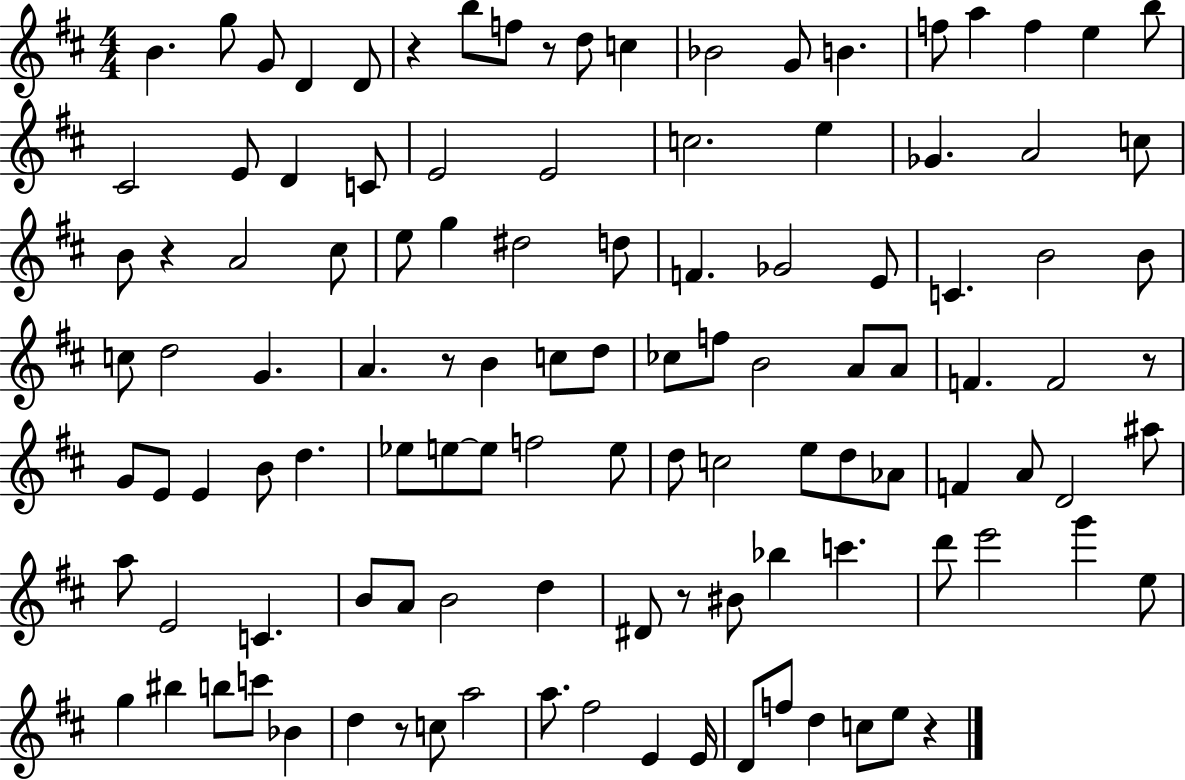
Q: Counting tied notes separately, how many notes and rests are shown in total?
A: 114